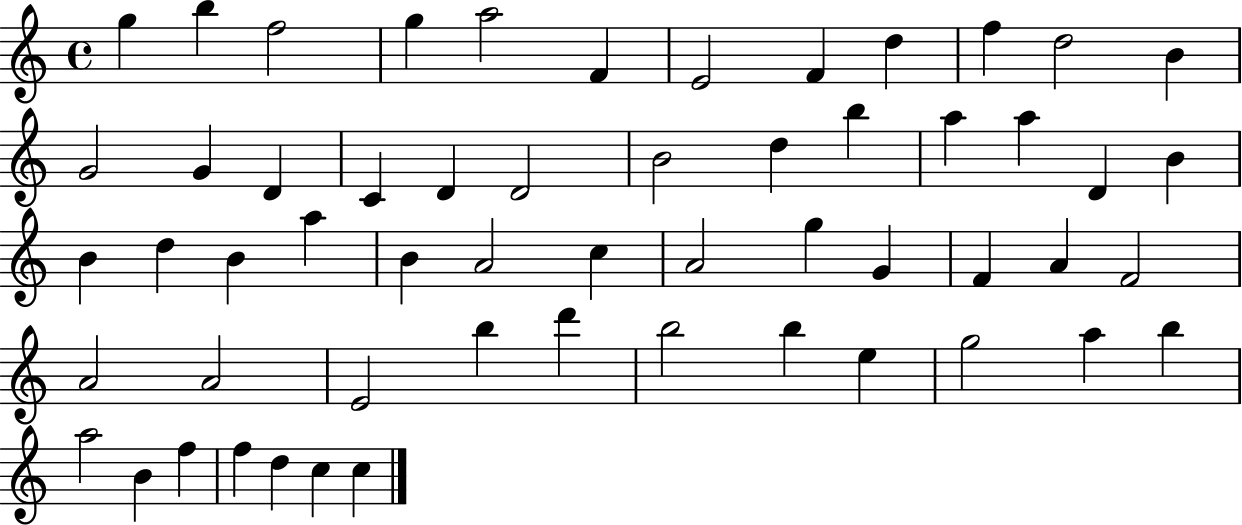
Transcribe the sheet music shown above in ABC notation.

X:1
T:
M:C
L:1/8
K:C
g2 b2 f4 | g2 a4 F2 | E4 F2 d2 | f2 d4 B2 |
G4 G2 D2 | C2 D2 D4 | B4 d2 b2 | a2 a2 D2 B2 |
B2 d2 B2 a2 | B2 A4 c2 | A4 g2 G2 | F2 A2 F4 |
A4 A4 | E4 b2 d'2 | b4 b2 e2 | g4 a2 b2 |
a4 B2 f2 | f2 d2 c2 c2 |]